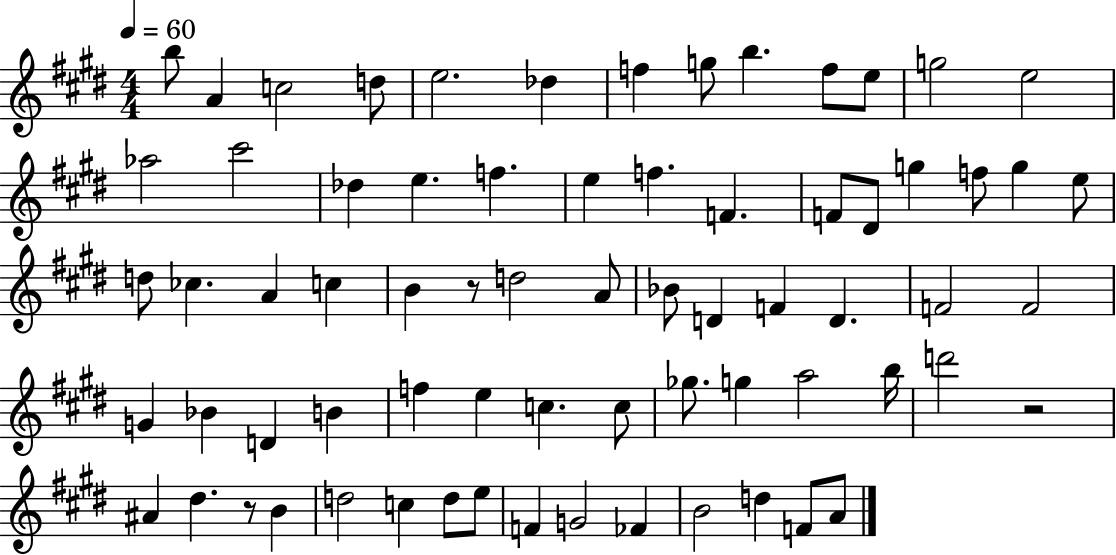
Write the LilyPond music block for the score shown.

{
  \clef treble
  \numericTimeSignature
  \time 4/4
  \key e \major
  \tempo 4 = 60
  b''8 a'4 c''2 d''8 | e''2. des''4 | f''4 g''8 b''4. f''8 e''8 | g''2 e''2 | \break aes''2 cis'''2 | des''4 e''4. f''4. | e''4 f''4. f'4. | f'8 dis'8 g''4 f''8 g''4 e''8 | \break d''8 ces''4. a'4 c''4 | b'4 r8 d''2 a'8 | bes'8 d'4 f'4 d'4. | f'2 f'2 | \break g'4 bes'4 d'4 b'4 | f''4 e''4 c''4. c''8 | ges''8. g''4 a''2 b''16 | d'''2 r2 | \break ais'4 dis''4. r8 b'4 | d''2 c''4 d''8 e''8 | f'4 g'2 fes'4 | b'2 d''4 f'8 a'8 | \break \bar "|."
}